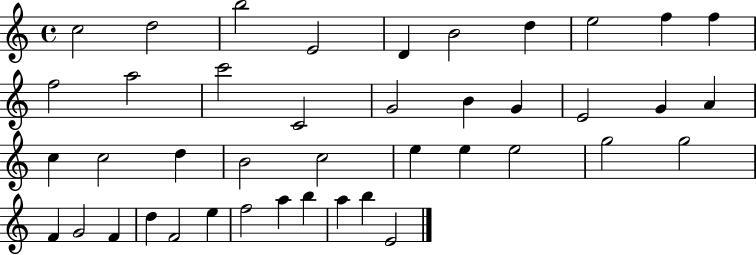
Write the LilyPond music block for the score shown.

{
  \clef treble
  \time 4/4
  \defaultTimeSignature
  \key c \major
  c''2 d''2 | b''2 e'2 | d'4 b'2 d''4 | e''2 f''4 f''4 | \break f''2 a''2 | c'''2 c'2 | g'2 b'4 g'4 | e'2 g'4 a'4 | \break c''4 c''2 d''4 | b'2 c''2 | e''4 e''4 e''2 | g''2 g''2 | \break f'4 g'2 f'4 | d''4 f'2 e''4 | f''2 a''4 b''4 | a''4 b''4 e'2 | \break \bar "|."
}